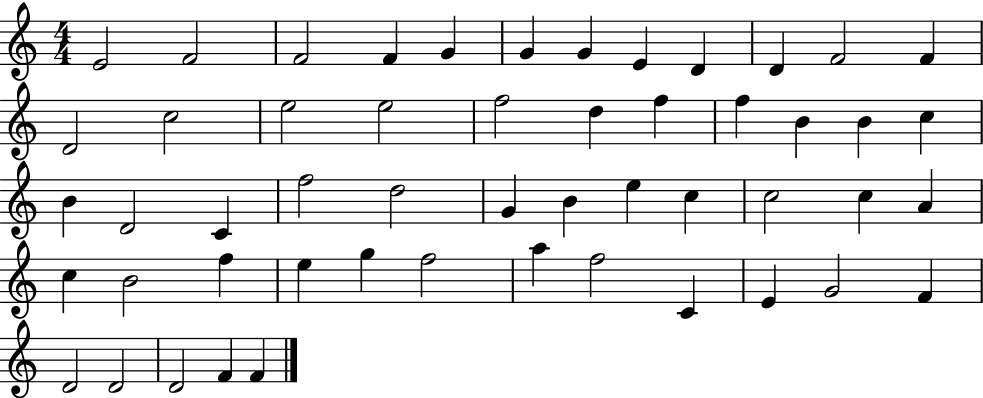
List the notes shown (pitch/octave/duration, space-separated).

E4/h F4/h F4/h F4/q G4/q G4/q G4/q E4/q D4/q D4/q F4/h F4/q D4/h C5/h E5/h E5/h F5/h D5/q F5/q F5/q B4/q B4/q C5/q B4/q D4/h C4/q F5/h D5/h G4/q B4/q E5/q C5/q C5/h C5/q A4/q C5/q B4/h F5/q E5/q G5/q F5/h A5/q F5/h C4/q E4/q G4/h F4/q D4/h D4/h D4/h F4/q F4/q